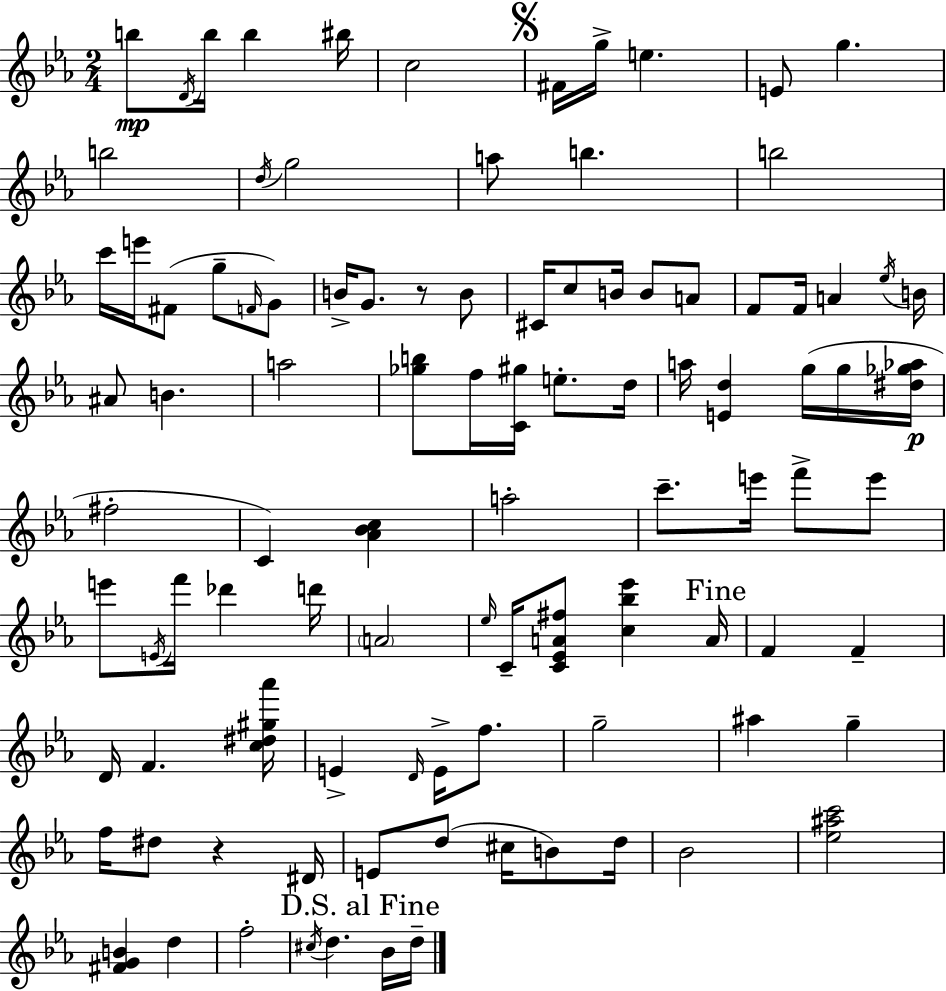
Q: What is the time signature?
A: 2/4